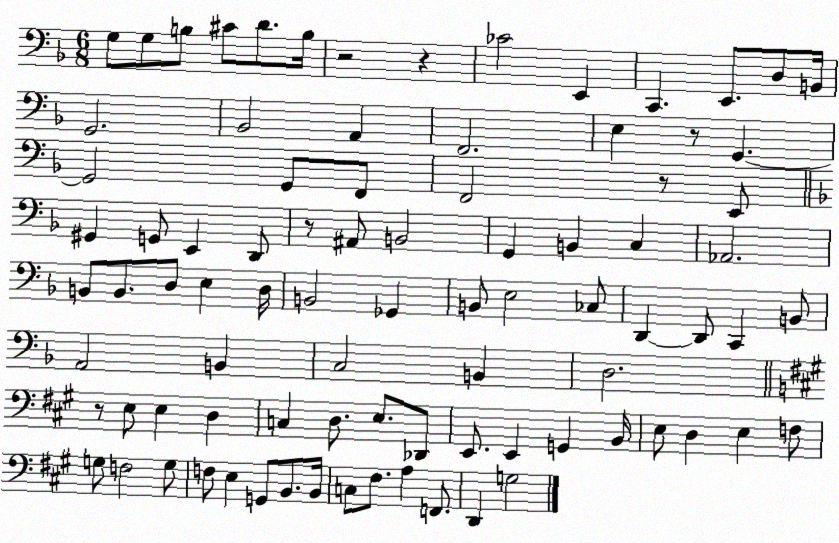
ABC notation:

X:1
T:
M:6/8
L:1/8
K:F clef=bass
G, G, =B, ^C D3/2 =B,/2 | z4 z2 | _C4 E,,2 | C,,3 E,,3/2 D, =B,,/2 |
G,,6 | B,,4 A,,2 | F,,6 | E,2 z G,,3- |
G,,4 G,, F,, | F,,4 z E,, ||
K:F clef=bass
^G,,2 =G,, E,,2 D,, | z ^A,, =B,,4 | G,,2 =B,,2 C,2 | _A,,6 |
=B,, =B,,3/2 D, E,2 D,/2 | =B,,4 _G,,2 | =B,, E,4 _C, | D,,2- D,, C,,2 =B,, |
A,,4 =B,,2 | C,4 =B,,2 | D,6 ||
K:A clef=bass
z E, E,2 D,2 | =C,2 D,3/2 E,3/2 _D,, | E,,3/2 E,,2 =G,,2 B,,/2 | E, D,2 E,2 =F, |
=G, =F,4 =G, | =F, E,2 =G,, B,,3/2 B,,/2 | =C, F,3/2 A,2 =F,,3/2 | D,,2 =G,4 |]